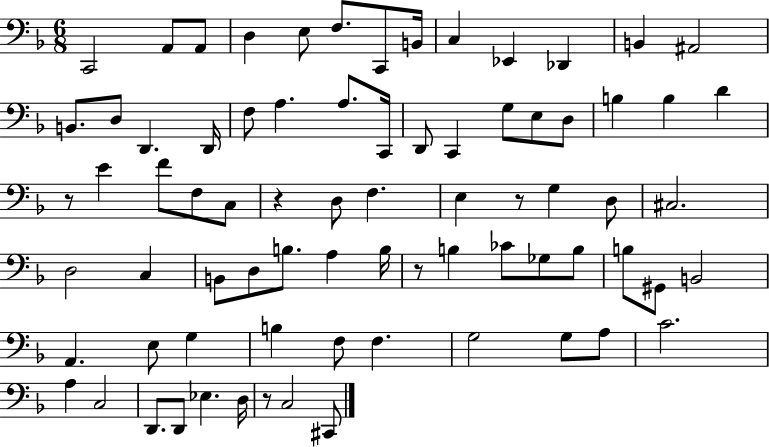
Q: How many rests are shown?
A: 5